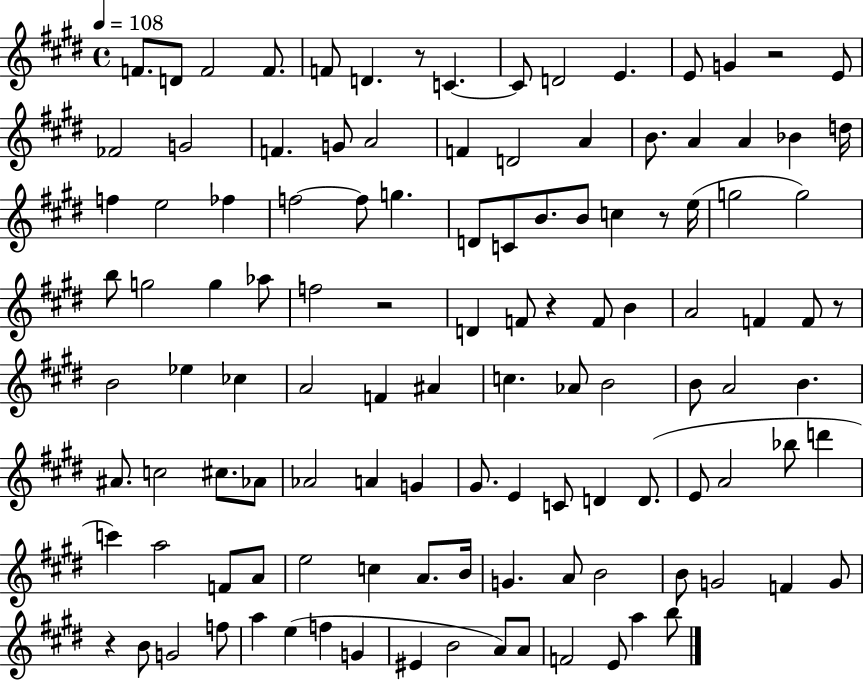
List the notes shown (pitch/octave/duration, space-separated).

F4/e. D4/e F4/h F4/e. F4/e D4/q. R/e C4/q. C4/e D4/h E4/q. E4/e G4/q R/h E4/e Fb4/h G4/h F4/q. G4/e A4/h F4/q D4/h A4/q B4/e. A4/q A4/q Bb4/q D5/s F5/q E5/h Fb5/q F5/h F5/e G5/q. D4/e C4/e B4/e. B4/e C5/q R/e E5/s G5/h G5/h B5/e G5/h G5/q Ab5/e F5/h R/h D4/q F4/e R/q F4/e B4/q A4/h F4/q F4/e R/e B4/h Eb5/q Cb5/q A4/h F4/q A#4/q C5/q. Ab4/e B4/h B4/e A4/h B4/q. A#4/e. C5/h C#5/e. Ab4/e Ab4/h A4/q G4/q G#4/e. E4/q C4/e D4/q D4/e. E4/e A4/h Bb5/e D6/q C6/q A5/h F4/e A4/e E5/h C5/q A4/e. B4/s G4/q. A4/e B4/h B4/e G4/h F4/q G4/e R/q B4/e G4/h F5/e A5/q E5/q F5/q G4/q E#4/q B4/h A4/e A4/e F4/h E4/e A5/q B5/e